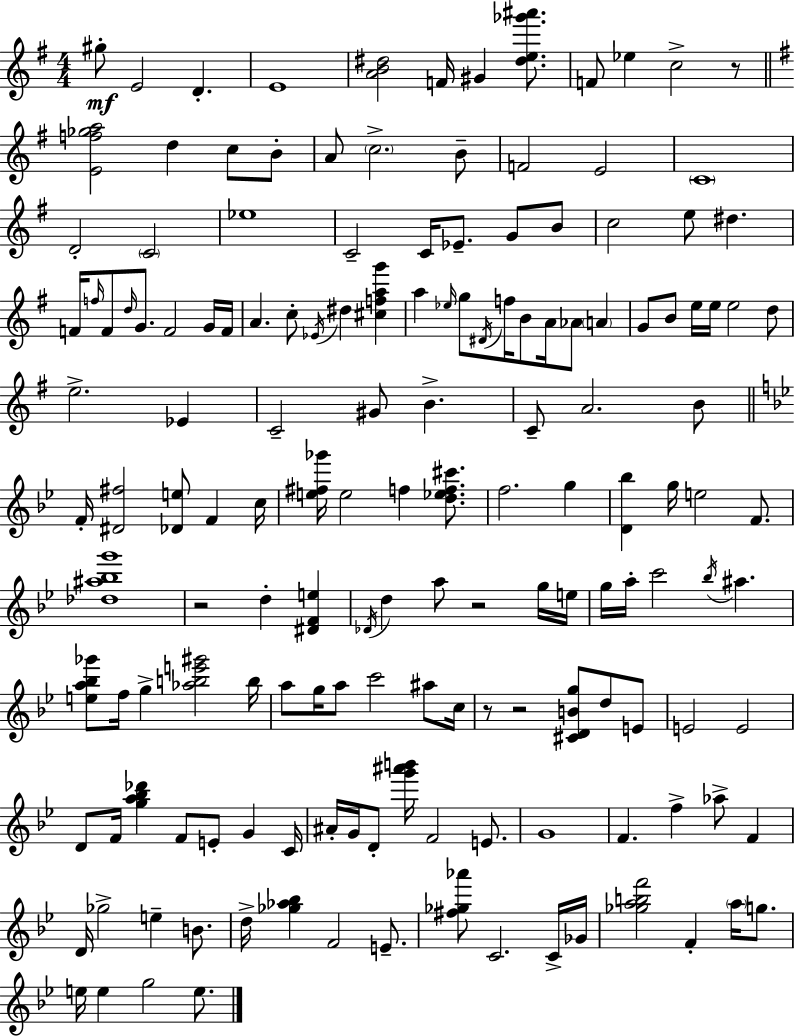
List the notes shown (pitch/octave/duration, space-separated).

G#5/e E4/h D4/q. E4/w [A4,B4,D#5]/h F4/s G#4/q [D#5,E5,Gb6,A#6]/e. F4/e Eb5/q C5/h R/e [E4,F5,Gb5,A5]/h D5/q C5/e B4/e A4/e C5/h. B4/e F4/h E4/h C4/w D4/h C4/h Eb5/w C4/h C4/s Eb4/e. G4/e B4/e C5/h E5/e D#5/q. F4/s {F5/s} F4/e {D5/s} G4/e. F4/h G4/s F4/s A4/q. C5/e {Eb4/s} D#5/q [C#5,F5,A5,G6]/q A5/q {Eb5/s} G5/e {D#4/s} F5/s B4/e A4/s Ab4/e A4/q G4/e B4/e E5/s E5/s E5/h D5/e E5/h. Eb4/q C4/h G#4/e B4/q. C4/e A4/h. B4/e F4/s [D#4,F#5]/h [Db4,E5]/e F4/q C5/s [E5,F#5,Gb6]/s E5/h F5/q [D5,Eb5,F5,C#6]/e. F5/h. G5/q [D4,Bb5]/q G5/s E5/h F4/e. [Db5,A#5,Bb5,G6]/w R/h D5/q [D#4,F4,E5]/q {Db4/s} D5/q A5/e R/h G5/s E5/s G5/s A5/s C6/h {Bb5/s} A#5/q. [E5,A5,Bb5,Gb6]/e F5/s G5/q [Ab5,B5,E6,G#6]/h B5/s A5/e G5/s A5/e C6/h A#5/e C5/s R/e R/h [C#4,D4,B4,G5]/e D5/e E4/e E4/h E4/h D4/e F4/s [G5,A5,Bb5,Db6]/q F4/e E4/e G4/q C4/s A#4/s G4/s D4/e [G6,A#6,B6]/s F4/h E4/e. G4/w F4/q. F5/q Ab5/e F4/q D4/s Gb5/h E5/q B4/e. D5/s [Gb5,Ab5,Bb5]/q F4/h E4/e. [F#5,Gb5,Ab6]/e C4/h. C4/s Gb4/s [Gb5,A5,B5,F6]/h F4/q A5/s G5/e. E5/s E5/q G5/h E5/e.